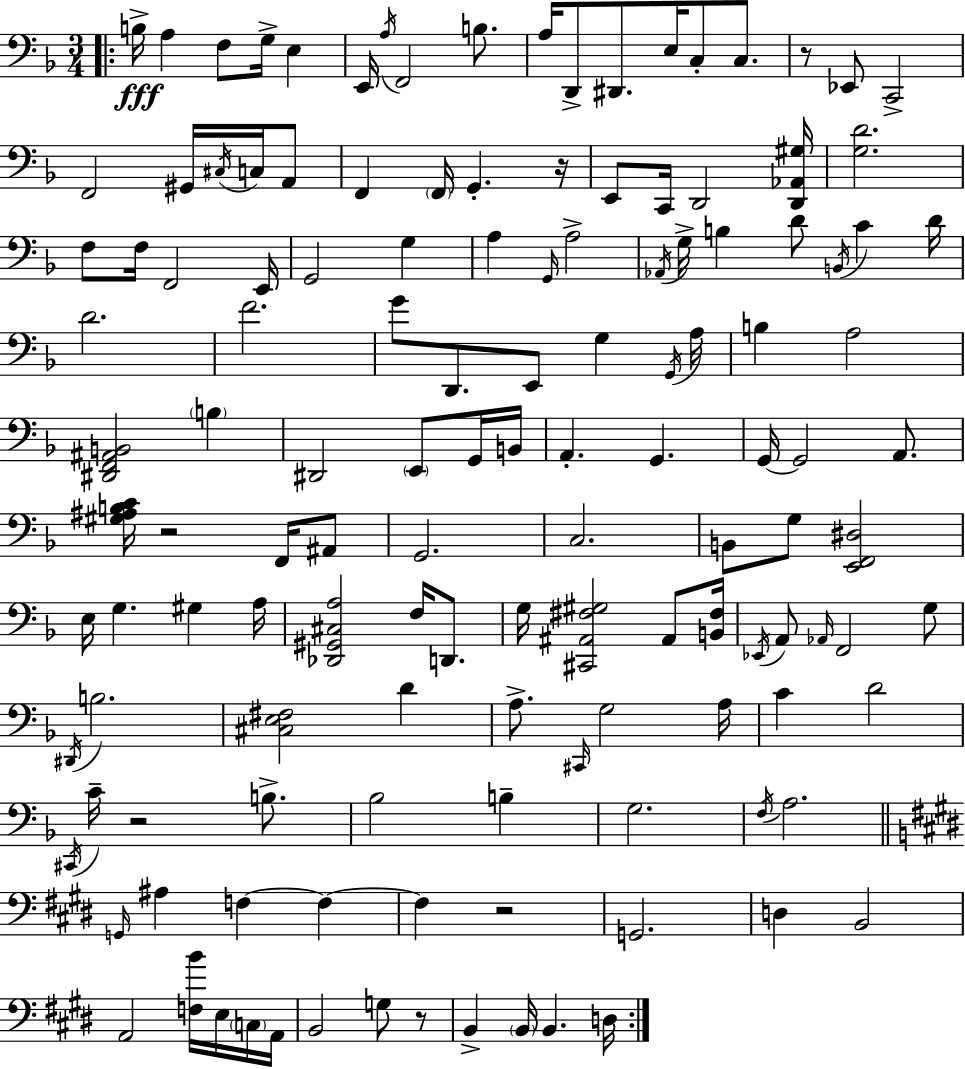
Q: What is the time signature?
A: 3/4